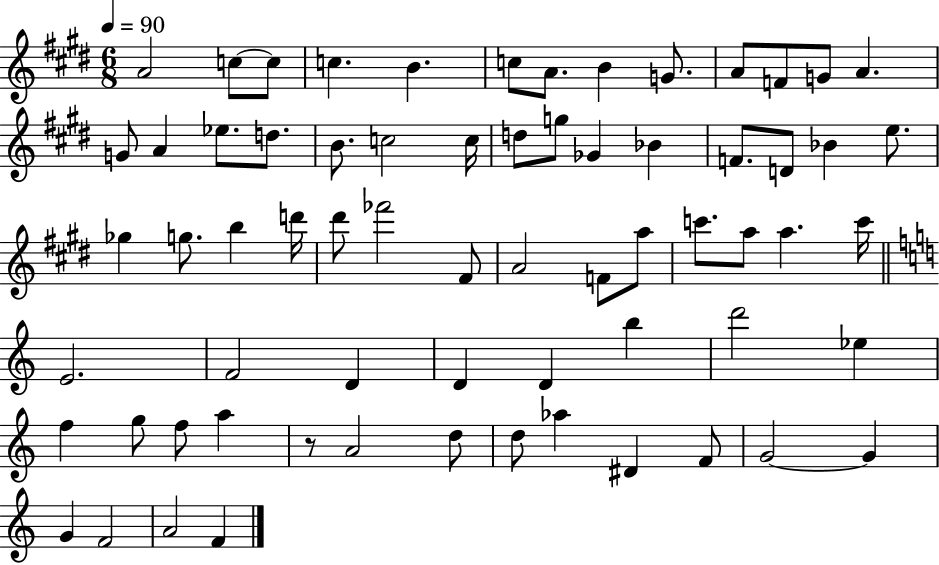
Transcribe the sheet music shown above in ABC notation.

X:1
T:
M:6/8
L:1/8
Q:1/4=90
K:E
A4 =c- =c | =c3 B3 | =c A3/2 B2 =G3/2 | A =F =G A3 |
=G A2 _e3/2 =d3/2 | B3/2 =c4 =c/2 | =d =g _G2 _B2 | =F3/2 =D _B2 e3/2 |
_g2 =g3/2 b2 =d'/2 | d' _f'4 ^F | A4 =F a | =c'3/2 a a3 =c'/2 ||
K:Am
E6 | F4 D2 | D2 D2 b2 | d'4 _e2 |
f2 g f a2 | z A4 d | d _a2 ^D2 F | G4- G2 |
G2 F4 | A4 F2 |]